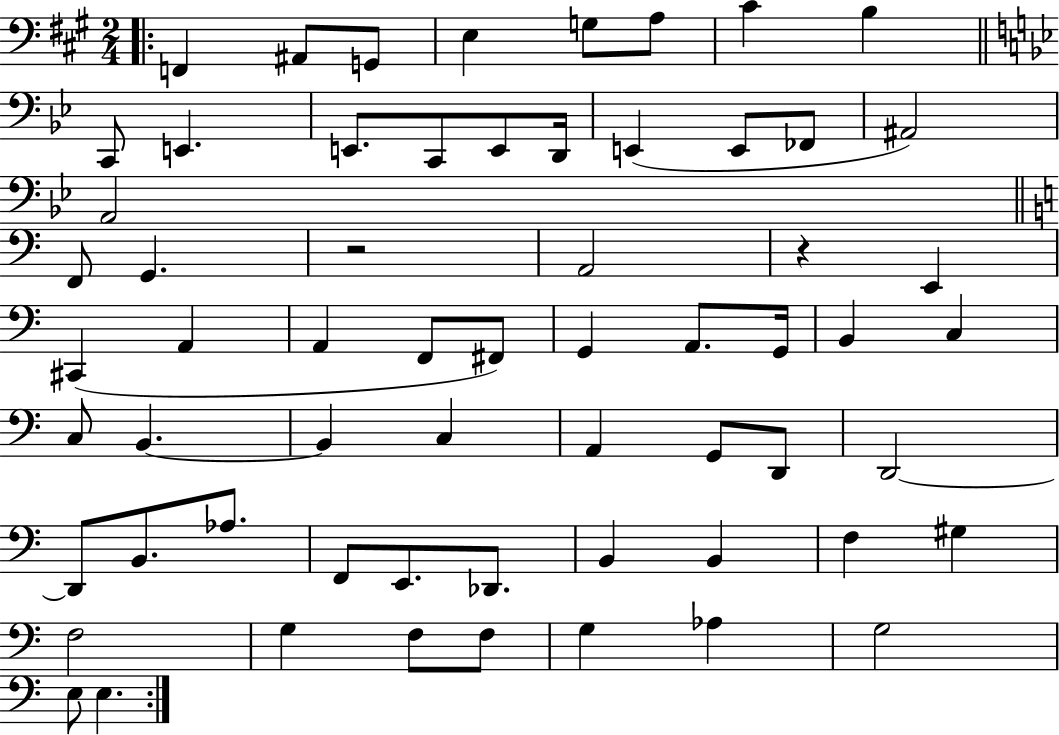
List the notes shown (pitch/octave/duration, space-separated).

F2/q A#2/e G2/e E3/q G3/e A3/e C#4/q B3/q C2/e E2/q. E2/e. C2/e E2/e D2/s E2/q E2/e Fb2/e A#2/h A2/h F2/e G2/q. R/h A2/h R/q E2/q C#2/q A2/q A2/q F2/e F#2/e G2/q A2/e. G2/s B2/q C3/q C3/e B2/q. B2/q C3/q A2/q G2/e D2/e D2/h D2/e B2/e. Ab3/e. F2/e E2/e. Db2/e. B2/q B2/q F3/q G#3/q F3/h G3/q F3/e F3/e G3/q Ab3/q G3/h E3/e E3/q.